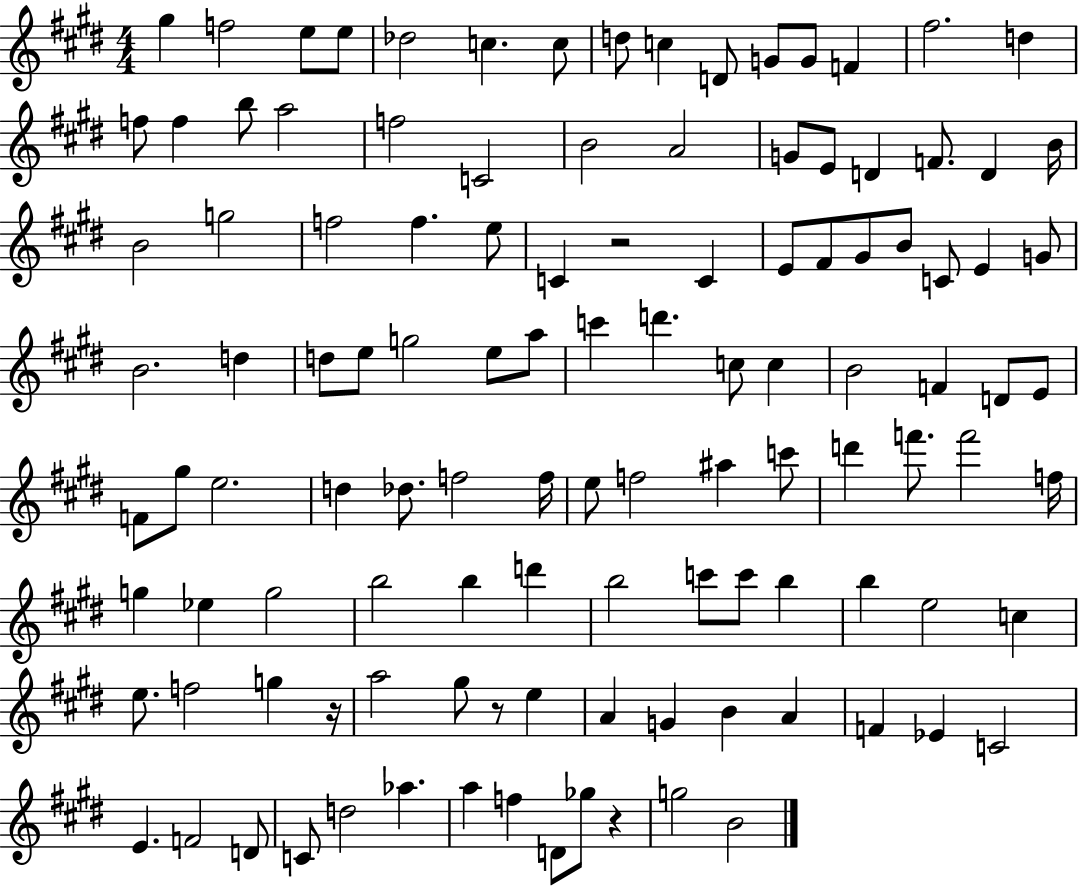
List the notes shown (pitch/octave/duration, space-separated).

G#5/q F5/h E5/e E5/e Db5/h C5/q. C5/e D5/e C5/q D4/e G4/e G4/e F4/q F#5/h. D5/q F5/e F5/q B5/e A5/h F5/h C4/h B4/h A4/h G4/e E4/e D4/q F4/e. D4/q B4/s B4/h G5/h F5/h F5/q. E5/e C4/q R/h C4/q E4/e F#4/e G#4/e B4/e C4/e E4/q G4/e B4/h. D5/q D5/e E5/e G5/h E5/e A5/e C6/q D6/q. C5/e C5/q B4/h F4/q D4/e E4/e F4/e G#5/e E5/h. D5/q Db5/e. F5/h F5/s E5/e F5/h A#5/q C6/e D6/q F6/e. F6/h F5/s G5/q Eb5/q G5/h B5/h B5/q D6/q B5/h C6/e C6/e B5/q B5/q E5/h C5/q E5/e. F5/h G5/q R/s A5/h G#5/e R/e E5/q A4/q G4/q B4/q A4/q F4/q Eb4/q C4/h E4/q. F4/h D4/e C4/e D5/h Ab5/q. A5/q F5/q D4/e Gb5/e R/q G5/h B4/h